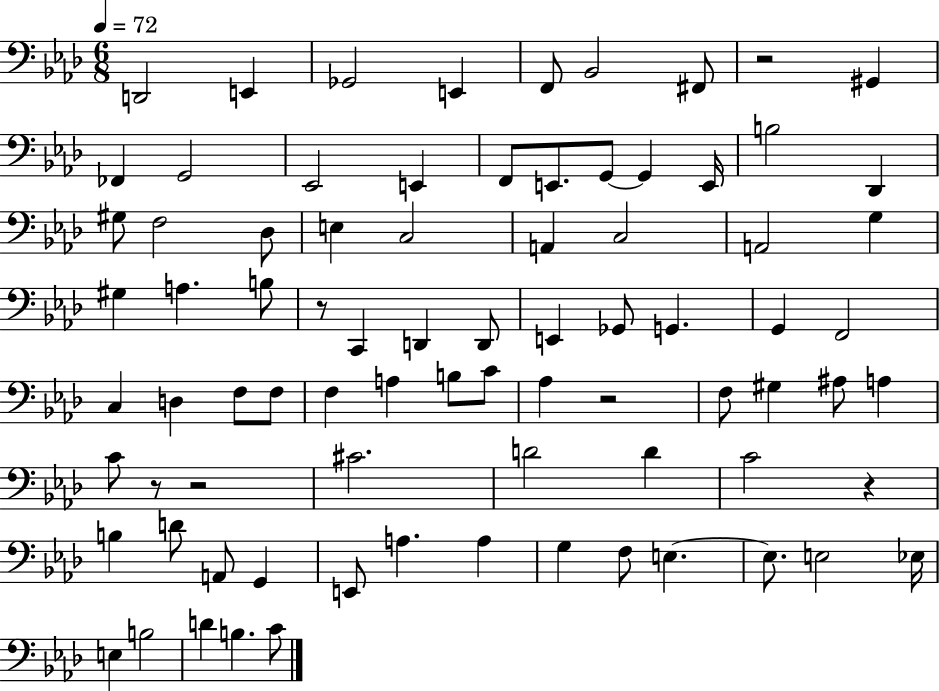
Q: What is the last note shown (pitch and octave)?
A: C4